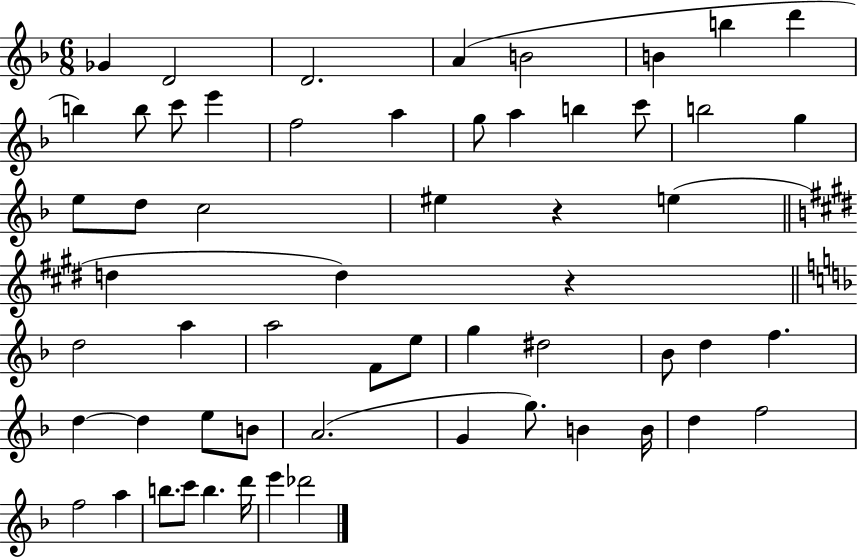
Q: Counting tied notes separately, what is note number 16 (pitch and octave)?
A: A5